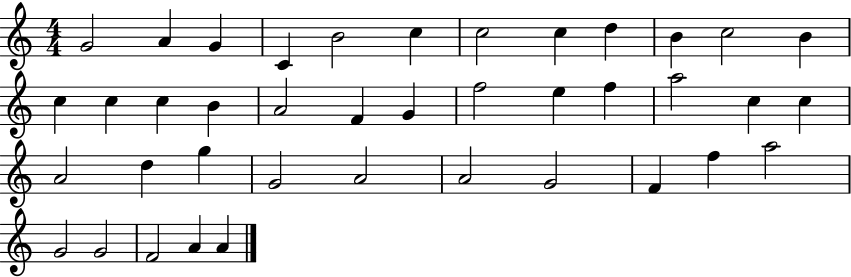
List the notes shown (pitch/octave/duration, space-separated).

G4/h A4/q G4/q C4/q B4/h C5/q C5/h C5/q D5/q B4/q C5/h B4/q C5/q C5/q C5/q B4/q A4/h F4/q G4/q F5/h E5/q F5/q A5/h C5/q C5/q A4/h D5/q G5/q G4/h A4/h A4/h G4/h F4/q F5/q A5/h G4/h G4/h F4/h A4/q A4/q